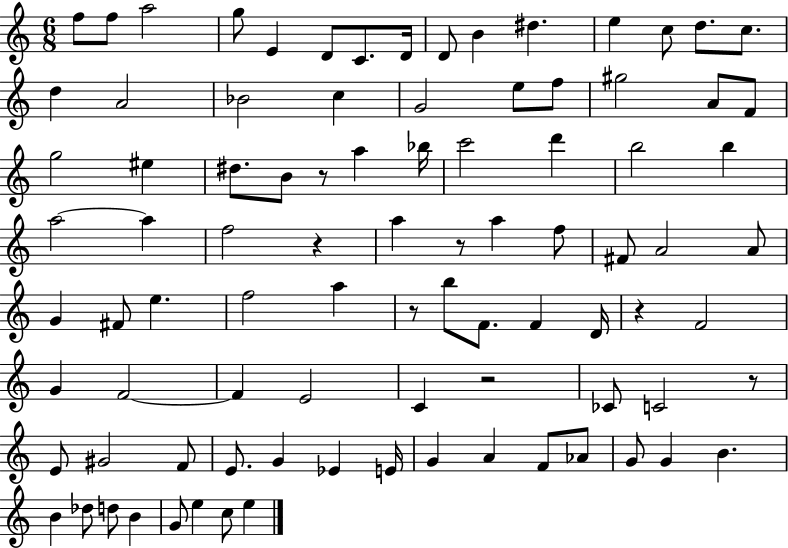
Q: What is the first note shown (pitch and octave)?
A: F5